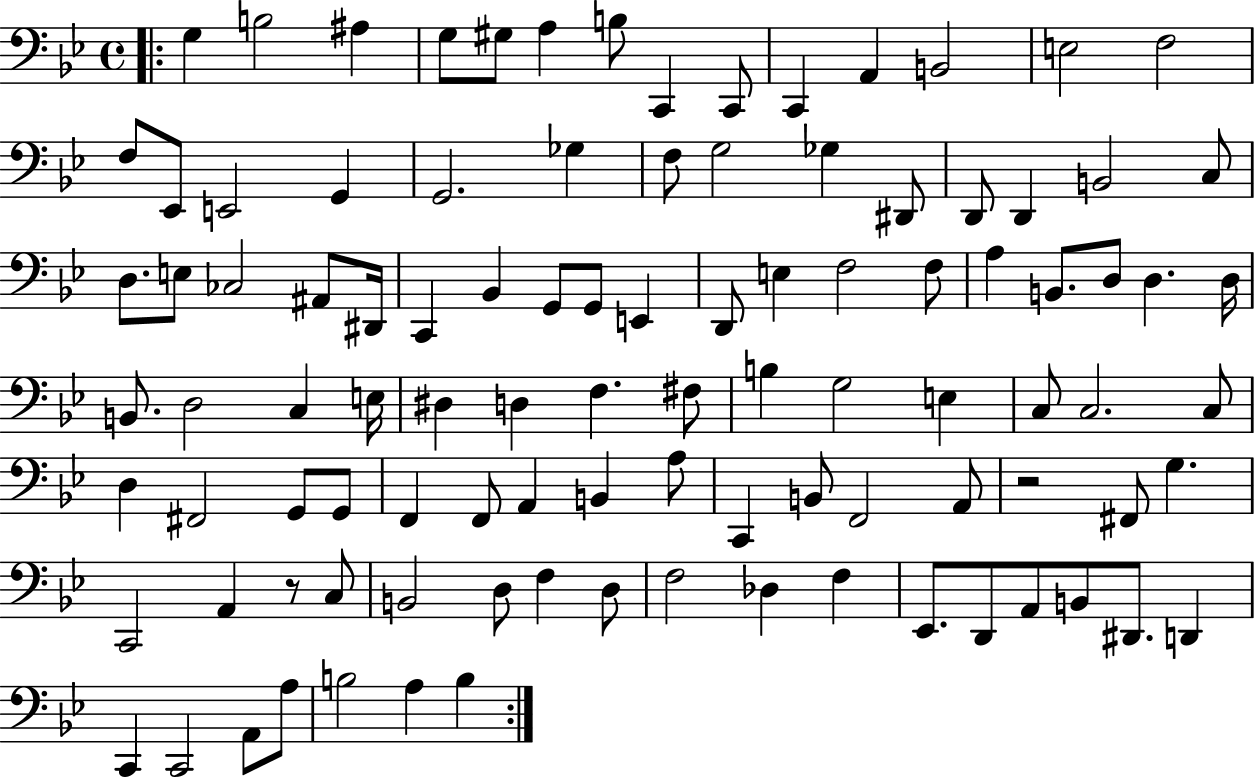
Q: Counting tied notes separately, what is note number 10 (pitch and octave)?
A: C2